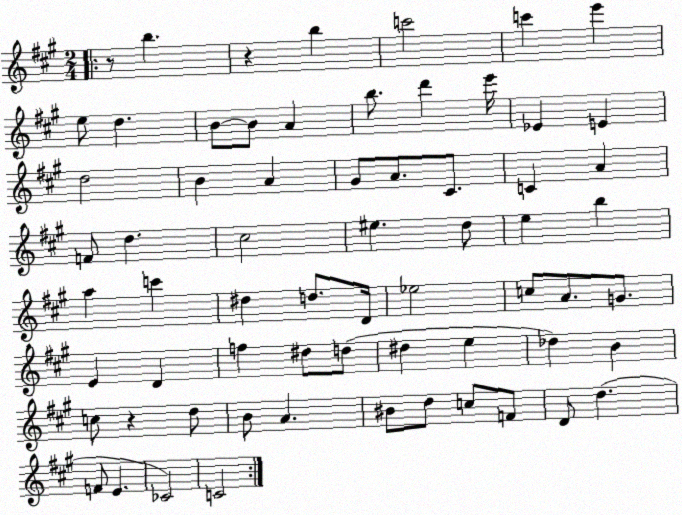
X:1
T:
M:2/4
L:1/8
K:A
|: z b3 | z2 b2 | =c'4 | =c'2 e'2 |
e d3 | B- B A2 | b3/2 d'2 e'/2 | _E2 =E2 |
d4 | B2 A2 | G A3/2 C3/2 | =C2 A2 |
=F d3 | c4 | ^e3 d | e2 b2 |
a2 =c'2 | ^d2 =d3/2 =D/2 | _e4 | =c A3/2 =G3/2 |
E2 D2 | =f2 ^d (=d | ^d2 e2 | _d2) B2 |
=c z2 d | B A3 | ^B d =c =F | D (d3 |
=F E3 | _C4) | =C4 :|